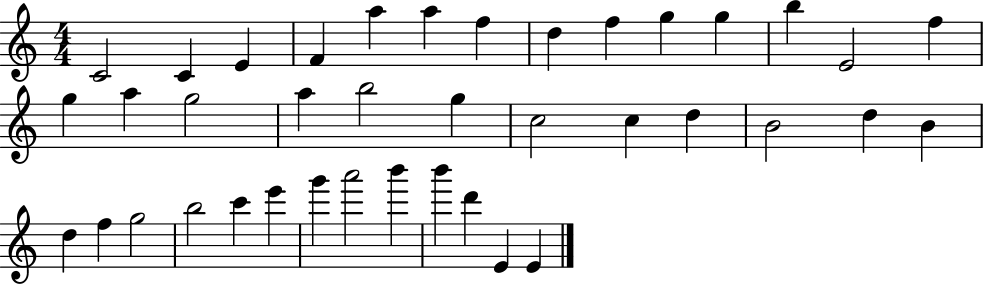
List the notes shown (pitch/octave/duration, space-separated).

C4/h C4/q E4/q F4/q A5/q A5/q F5/q D5/q F5/q G5/q G5/q B5/q E4/h F5/q G5/q A5/q G5/h A5/q B5/h G5/q C5/h C5/q D5/q B4/h D5/q B4/q D5/q F5/q G5/h B5/h C6/q E6/q G6/q A6/h B6/q B6/q D6/q E4/q E4/q